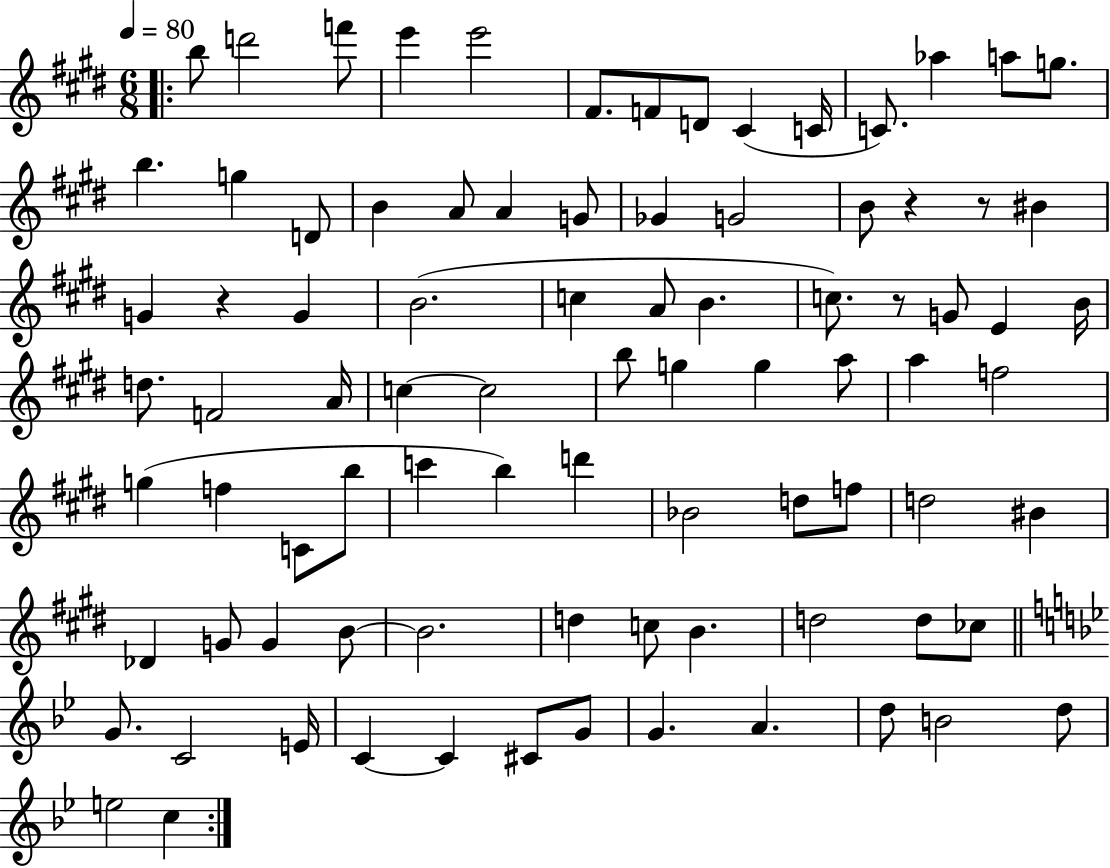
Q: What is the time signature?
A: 6/8